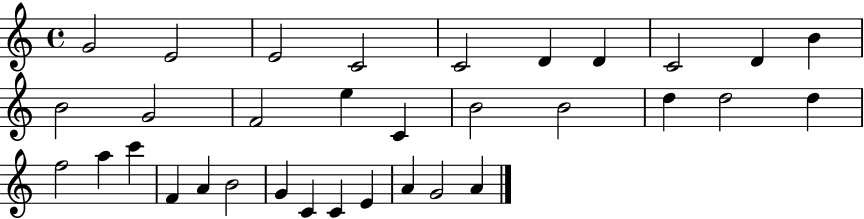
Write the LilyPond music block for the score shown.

{
  \clef treble
  \time 4/4
  \defaultTimeSignature
  \key c \major
  g'2 e'2 | e'2 c'2 | c'2 d'4 d'4 | c'2 d'4 b'4 | \break b'2 g'2 | f'2 e''4 c'4 | b'2 b'2 | d''4 d''2 d''4 | \break f''2 a''4 c'''4 | f'4 a'4 b'2 | g'4 c'4 c'4 e'4 | a'4 g'2 a'4 | \break \bar "|."
}